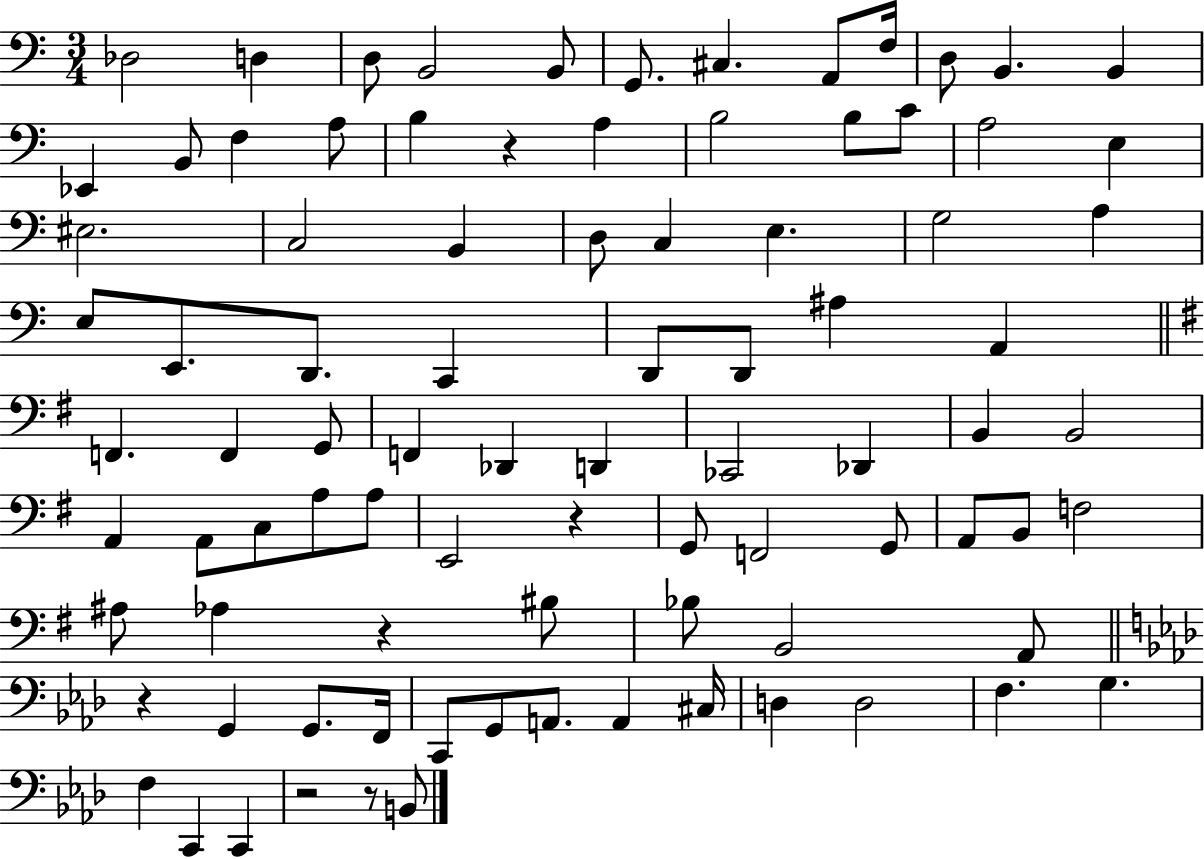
Db3/h D3/q D3/e B2/h B2/e G2/e. C#3/q. A2/e F3/s D3/e B2/q. B2/q Eb2/q B2/e F3/q A3/e B3/q R/q A3/q B3/h B3/e C4/e A3/h E3/q E#3/h. C3/h B2/q D3/e C3/q E3/q. G3/h A3/q E3/e E2/e. D2/e. C2/q D2/e D2/e A#3/q A2/q F2/q. F2/q G2/e F2/q Db2/q D2/q Cb2/h Db2/q B2/q B2/h A2/q A2/e C3/e A3/e A3/e E2/h R/q G2/e F2/h G2/e A2/e B2/e F3/h A#3/e Ab3/q R/q B#3/e Bb3/e B2/h A2/e R/q G2/q G2/e. F2/s C2/e G2/e A2/e. A2/q C#3/s D3/q D3/h F3/q. G3/q. F3/q C2/q C2/q R/h R/e B2/e